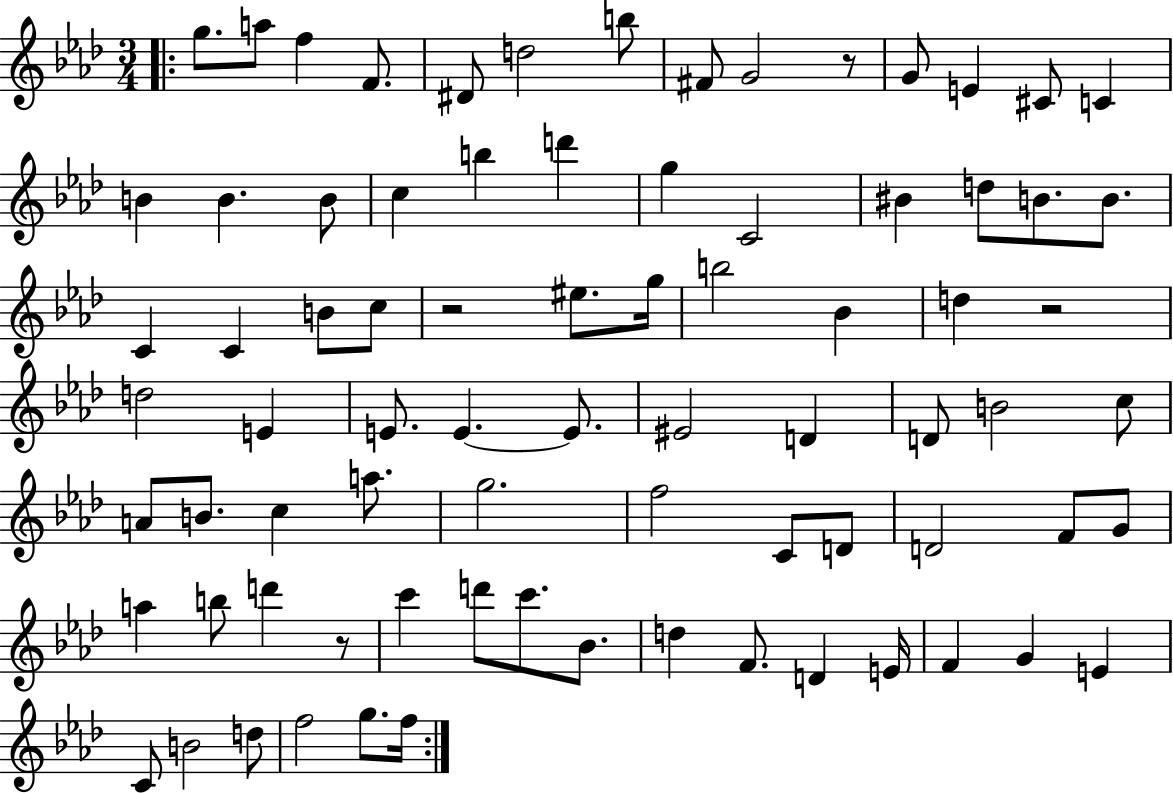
{
  \clef treble
  \numericTimeSignature
  \time 3/4
  \key aes \major
  \repeat volta 2 { \bar ".|:" g''8. a''8 f''4 f'8. | dis'8 d''2 b''8 | fis'8 g'2 r8 | g'8 e'4 cis'8 c'4 | \break b'4 b'4. b'8 | c''4 b''4 d'''4 | g''4 c'2 | bis'4 d''8 b'8. b'8. | \break c'4 c'4 b'8 c''8 | r2 eis''8. g''16 | b''2 bes'4 | d''4 r2 | \break d''2 e'4 | e'8. e'4.~ e'8. | eis'2 d'4 | d'8 b'2 c''8 | \break a'8 b'8. c''4 a''8. | g''2. | f''2 c'8 d'8 | d'2 f'8 g'8 | \break a''4 b''8 d'''4 r8 | c'''4 d'''8 c'''8. bes'8. | d''4 f'8. d'4 e'16 | f'4 g'4 e'4 | \break c'8 b'2 d''8 | f''2 g''8. f''16 | }
}